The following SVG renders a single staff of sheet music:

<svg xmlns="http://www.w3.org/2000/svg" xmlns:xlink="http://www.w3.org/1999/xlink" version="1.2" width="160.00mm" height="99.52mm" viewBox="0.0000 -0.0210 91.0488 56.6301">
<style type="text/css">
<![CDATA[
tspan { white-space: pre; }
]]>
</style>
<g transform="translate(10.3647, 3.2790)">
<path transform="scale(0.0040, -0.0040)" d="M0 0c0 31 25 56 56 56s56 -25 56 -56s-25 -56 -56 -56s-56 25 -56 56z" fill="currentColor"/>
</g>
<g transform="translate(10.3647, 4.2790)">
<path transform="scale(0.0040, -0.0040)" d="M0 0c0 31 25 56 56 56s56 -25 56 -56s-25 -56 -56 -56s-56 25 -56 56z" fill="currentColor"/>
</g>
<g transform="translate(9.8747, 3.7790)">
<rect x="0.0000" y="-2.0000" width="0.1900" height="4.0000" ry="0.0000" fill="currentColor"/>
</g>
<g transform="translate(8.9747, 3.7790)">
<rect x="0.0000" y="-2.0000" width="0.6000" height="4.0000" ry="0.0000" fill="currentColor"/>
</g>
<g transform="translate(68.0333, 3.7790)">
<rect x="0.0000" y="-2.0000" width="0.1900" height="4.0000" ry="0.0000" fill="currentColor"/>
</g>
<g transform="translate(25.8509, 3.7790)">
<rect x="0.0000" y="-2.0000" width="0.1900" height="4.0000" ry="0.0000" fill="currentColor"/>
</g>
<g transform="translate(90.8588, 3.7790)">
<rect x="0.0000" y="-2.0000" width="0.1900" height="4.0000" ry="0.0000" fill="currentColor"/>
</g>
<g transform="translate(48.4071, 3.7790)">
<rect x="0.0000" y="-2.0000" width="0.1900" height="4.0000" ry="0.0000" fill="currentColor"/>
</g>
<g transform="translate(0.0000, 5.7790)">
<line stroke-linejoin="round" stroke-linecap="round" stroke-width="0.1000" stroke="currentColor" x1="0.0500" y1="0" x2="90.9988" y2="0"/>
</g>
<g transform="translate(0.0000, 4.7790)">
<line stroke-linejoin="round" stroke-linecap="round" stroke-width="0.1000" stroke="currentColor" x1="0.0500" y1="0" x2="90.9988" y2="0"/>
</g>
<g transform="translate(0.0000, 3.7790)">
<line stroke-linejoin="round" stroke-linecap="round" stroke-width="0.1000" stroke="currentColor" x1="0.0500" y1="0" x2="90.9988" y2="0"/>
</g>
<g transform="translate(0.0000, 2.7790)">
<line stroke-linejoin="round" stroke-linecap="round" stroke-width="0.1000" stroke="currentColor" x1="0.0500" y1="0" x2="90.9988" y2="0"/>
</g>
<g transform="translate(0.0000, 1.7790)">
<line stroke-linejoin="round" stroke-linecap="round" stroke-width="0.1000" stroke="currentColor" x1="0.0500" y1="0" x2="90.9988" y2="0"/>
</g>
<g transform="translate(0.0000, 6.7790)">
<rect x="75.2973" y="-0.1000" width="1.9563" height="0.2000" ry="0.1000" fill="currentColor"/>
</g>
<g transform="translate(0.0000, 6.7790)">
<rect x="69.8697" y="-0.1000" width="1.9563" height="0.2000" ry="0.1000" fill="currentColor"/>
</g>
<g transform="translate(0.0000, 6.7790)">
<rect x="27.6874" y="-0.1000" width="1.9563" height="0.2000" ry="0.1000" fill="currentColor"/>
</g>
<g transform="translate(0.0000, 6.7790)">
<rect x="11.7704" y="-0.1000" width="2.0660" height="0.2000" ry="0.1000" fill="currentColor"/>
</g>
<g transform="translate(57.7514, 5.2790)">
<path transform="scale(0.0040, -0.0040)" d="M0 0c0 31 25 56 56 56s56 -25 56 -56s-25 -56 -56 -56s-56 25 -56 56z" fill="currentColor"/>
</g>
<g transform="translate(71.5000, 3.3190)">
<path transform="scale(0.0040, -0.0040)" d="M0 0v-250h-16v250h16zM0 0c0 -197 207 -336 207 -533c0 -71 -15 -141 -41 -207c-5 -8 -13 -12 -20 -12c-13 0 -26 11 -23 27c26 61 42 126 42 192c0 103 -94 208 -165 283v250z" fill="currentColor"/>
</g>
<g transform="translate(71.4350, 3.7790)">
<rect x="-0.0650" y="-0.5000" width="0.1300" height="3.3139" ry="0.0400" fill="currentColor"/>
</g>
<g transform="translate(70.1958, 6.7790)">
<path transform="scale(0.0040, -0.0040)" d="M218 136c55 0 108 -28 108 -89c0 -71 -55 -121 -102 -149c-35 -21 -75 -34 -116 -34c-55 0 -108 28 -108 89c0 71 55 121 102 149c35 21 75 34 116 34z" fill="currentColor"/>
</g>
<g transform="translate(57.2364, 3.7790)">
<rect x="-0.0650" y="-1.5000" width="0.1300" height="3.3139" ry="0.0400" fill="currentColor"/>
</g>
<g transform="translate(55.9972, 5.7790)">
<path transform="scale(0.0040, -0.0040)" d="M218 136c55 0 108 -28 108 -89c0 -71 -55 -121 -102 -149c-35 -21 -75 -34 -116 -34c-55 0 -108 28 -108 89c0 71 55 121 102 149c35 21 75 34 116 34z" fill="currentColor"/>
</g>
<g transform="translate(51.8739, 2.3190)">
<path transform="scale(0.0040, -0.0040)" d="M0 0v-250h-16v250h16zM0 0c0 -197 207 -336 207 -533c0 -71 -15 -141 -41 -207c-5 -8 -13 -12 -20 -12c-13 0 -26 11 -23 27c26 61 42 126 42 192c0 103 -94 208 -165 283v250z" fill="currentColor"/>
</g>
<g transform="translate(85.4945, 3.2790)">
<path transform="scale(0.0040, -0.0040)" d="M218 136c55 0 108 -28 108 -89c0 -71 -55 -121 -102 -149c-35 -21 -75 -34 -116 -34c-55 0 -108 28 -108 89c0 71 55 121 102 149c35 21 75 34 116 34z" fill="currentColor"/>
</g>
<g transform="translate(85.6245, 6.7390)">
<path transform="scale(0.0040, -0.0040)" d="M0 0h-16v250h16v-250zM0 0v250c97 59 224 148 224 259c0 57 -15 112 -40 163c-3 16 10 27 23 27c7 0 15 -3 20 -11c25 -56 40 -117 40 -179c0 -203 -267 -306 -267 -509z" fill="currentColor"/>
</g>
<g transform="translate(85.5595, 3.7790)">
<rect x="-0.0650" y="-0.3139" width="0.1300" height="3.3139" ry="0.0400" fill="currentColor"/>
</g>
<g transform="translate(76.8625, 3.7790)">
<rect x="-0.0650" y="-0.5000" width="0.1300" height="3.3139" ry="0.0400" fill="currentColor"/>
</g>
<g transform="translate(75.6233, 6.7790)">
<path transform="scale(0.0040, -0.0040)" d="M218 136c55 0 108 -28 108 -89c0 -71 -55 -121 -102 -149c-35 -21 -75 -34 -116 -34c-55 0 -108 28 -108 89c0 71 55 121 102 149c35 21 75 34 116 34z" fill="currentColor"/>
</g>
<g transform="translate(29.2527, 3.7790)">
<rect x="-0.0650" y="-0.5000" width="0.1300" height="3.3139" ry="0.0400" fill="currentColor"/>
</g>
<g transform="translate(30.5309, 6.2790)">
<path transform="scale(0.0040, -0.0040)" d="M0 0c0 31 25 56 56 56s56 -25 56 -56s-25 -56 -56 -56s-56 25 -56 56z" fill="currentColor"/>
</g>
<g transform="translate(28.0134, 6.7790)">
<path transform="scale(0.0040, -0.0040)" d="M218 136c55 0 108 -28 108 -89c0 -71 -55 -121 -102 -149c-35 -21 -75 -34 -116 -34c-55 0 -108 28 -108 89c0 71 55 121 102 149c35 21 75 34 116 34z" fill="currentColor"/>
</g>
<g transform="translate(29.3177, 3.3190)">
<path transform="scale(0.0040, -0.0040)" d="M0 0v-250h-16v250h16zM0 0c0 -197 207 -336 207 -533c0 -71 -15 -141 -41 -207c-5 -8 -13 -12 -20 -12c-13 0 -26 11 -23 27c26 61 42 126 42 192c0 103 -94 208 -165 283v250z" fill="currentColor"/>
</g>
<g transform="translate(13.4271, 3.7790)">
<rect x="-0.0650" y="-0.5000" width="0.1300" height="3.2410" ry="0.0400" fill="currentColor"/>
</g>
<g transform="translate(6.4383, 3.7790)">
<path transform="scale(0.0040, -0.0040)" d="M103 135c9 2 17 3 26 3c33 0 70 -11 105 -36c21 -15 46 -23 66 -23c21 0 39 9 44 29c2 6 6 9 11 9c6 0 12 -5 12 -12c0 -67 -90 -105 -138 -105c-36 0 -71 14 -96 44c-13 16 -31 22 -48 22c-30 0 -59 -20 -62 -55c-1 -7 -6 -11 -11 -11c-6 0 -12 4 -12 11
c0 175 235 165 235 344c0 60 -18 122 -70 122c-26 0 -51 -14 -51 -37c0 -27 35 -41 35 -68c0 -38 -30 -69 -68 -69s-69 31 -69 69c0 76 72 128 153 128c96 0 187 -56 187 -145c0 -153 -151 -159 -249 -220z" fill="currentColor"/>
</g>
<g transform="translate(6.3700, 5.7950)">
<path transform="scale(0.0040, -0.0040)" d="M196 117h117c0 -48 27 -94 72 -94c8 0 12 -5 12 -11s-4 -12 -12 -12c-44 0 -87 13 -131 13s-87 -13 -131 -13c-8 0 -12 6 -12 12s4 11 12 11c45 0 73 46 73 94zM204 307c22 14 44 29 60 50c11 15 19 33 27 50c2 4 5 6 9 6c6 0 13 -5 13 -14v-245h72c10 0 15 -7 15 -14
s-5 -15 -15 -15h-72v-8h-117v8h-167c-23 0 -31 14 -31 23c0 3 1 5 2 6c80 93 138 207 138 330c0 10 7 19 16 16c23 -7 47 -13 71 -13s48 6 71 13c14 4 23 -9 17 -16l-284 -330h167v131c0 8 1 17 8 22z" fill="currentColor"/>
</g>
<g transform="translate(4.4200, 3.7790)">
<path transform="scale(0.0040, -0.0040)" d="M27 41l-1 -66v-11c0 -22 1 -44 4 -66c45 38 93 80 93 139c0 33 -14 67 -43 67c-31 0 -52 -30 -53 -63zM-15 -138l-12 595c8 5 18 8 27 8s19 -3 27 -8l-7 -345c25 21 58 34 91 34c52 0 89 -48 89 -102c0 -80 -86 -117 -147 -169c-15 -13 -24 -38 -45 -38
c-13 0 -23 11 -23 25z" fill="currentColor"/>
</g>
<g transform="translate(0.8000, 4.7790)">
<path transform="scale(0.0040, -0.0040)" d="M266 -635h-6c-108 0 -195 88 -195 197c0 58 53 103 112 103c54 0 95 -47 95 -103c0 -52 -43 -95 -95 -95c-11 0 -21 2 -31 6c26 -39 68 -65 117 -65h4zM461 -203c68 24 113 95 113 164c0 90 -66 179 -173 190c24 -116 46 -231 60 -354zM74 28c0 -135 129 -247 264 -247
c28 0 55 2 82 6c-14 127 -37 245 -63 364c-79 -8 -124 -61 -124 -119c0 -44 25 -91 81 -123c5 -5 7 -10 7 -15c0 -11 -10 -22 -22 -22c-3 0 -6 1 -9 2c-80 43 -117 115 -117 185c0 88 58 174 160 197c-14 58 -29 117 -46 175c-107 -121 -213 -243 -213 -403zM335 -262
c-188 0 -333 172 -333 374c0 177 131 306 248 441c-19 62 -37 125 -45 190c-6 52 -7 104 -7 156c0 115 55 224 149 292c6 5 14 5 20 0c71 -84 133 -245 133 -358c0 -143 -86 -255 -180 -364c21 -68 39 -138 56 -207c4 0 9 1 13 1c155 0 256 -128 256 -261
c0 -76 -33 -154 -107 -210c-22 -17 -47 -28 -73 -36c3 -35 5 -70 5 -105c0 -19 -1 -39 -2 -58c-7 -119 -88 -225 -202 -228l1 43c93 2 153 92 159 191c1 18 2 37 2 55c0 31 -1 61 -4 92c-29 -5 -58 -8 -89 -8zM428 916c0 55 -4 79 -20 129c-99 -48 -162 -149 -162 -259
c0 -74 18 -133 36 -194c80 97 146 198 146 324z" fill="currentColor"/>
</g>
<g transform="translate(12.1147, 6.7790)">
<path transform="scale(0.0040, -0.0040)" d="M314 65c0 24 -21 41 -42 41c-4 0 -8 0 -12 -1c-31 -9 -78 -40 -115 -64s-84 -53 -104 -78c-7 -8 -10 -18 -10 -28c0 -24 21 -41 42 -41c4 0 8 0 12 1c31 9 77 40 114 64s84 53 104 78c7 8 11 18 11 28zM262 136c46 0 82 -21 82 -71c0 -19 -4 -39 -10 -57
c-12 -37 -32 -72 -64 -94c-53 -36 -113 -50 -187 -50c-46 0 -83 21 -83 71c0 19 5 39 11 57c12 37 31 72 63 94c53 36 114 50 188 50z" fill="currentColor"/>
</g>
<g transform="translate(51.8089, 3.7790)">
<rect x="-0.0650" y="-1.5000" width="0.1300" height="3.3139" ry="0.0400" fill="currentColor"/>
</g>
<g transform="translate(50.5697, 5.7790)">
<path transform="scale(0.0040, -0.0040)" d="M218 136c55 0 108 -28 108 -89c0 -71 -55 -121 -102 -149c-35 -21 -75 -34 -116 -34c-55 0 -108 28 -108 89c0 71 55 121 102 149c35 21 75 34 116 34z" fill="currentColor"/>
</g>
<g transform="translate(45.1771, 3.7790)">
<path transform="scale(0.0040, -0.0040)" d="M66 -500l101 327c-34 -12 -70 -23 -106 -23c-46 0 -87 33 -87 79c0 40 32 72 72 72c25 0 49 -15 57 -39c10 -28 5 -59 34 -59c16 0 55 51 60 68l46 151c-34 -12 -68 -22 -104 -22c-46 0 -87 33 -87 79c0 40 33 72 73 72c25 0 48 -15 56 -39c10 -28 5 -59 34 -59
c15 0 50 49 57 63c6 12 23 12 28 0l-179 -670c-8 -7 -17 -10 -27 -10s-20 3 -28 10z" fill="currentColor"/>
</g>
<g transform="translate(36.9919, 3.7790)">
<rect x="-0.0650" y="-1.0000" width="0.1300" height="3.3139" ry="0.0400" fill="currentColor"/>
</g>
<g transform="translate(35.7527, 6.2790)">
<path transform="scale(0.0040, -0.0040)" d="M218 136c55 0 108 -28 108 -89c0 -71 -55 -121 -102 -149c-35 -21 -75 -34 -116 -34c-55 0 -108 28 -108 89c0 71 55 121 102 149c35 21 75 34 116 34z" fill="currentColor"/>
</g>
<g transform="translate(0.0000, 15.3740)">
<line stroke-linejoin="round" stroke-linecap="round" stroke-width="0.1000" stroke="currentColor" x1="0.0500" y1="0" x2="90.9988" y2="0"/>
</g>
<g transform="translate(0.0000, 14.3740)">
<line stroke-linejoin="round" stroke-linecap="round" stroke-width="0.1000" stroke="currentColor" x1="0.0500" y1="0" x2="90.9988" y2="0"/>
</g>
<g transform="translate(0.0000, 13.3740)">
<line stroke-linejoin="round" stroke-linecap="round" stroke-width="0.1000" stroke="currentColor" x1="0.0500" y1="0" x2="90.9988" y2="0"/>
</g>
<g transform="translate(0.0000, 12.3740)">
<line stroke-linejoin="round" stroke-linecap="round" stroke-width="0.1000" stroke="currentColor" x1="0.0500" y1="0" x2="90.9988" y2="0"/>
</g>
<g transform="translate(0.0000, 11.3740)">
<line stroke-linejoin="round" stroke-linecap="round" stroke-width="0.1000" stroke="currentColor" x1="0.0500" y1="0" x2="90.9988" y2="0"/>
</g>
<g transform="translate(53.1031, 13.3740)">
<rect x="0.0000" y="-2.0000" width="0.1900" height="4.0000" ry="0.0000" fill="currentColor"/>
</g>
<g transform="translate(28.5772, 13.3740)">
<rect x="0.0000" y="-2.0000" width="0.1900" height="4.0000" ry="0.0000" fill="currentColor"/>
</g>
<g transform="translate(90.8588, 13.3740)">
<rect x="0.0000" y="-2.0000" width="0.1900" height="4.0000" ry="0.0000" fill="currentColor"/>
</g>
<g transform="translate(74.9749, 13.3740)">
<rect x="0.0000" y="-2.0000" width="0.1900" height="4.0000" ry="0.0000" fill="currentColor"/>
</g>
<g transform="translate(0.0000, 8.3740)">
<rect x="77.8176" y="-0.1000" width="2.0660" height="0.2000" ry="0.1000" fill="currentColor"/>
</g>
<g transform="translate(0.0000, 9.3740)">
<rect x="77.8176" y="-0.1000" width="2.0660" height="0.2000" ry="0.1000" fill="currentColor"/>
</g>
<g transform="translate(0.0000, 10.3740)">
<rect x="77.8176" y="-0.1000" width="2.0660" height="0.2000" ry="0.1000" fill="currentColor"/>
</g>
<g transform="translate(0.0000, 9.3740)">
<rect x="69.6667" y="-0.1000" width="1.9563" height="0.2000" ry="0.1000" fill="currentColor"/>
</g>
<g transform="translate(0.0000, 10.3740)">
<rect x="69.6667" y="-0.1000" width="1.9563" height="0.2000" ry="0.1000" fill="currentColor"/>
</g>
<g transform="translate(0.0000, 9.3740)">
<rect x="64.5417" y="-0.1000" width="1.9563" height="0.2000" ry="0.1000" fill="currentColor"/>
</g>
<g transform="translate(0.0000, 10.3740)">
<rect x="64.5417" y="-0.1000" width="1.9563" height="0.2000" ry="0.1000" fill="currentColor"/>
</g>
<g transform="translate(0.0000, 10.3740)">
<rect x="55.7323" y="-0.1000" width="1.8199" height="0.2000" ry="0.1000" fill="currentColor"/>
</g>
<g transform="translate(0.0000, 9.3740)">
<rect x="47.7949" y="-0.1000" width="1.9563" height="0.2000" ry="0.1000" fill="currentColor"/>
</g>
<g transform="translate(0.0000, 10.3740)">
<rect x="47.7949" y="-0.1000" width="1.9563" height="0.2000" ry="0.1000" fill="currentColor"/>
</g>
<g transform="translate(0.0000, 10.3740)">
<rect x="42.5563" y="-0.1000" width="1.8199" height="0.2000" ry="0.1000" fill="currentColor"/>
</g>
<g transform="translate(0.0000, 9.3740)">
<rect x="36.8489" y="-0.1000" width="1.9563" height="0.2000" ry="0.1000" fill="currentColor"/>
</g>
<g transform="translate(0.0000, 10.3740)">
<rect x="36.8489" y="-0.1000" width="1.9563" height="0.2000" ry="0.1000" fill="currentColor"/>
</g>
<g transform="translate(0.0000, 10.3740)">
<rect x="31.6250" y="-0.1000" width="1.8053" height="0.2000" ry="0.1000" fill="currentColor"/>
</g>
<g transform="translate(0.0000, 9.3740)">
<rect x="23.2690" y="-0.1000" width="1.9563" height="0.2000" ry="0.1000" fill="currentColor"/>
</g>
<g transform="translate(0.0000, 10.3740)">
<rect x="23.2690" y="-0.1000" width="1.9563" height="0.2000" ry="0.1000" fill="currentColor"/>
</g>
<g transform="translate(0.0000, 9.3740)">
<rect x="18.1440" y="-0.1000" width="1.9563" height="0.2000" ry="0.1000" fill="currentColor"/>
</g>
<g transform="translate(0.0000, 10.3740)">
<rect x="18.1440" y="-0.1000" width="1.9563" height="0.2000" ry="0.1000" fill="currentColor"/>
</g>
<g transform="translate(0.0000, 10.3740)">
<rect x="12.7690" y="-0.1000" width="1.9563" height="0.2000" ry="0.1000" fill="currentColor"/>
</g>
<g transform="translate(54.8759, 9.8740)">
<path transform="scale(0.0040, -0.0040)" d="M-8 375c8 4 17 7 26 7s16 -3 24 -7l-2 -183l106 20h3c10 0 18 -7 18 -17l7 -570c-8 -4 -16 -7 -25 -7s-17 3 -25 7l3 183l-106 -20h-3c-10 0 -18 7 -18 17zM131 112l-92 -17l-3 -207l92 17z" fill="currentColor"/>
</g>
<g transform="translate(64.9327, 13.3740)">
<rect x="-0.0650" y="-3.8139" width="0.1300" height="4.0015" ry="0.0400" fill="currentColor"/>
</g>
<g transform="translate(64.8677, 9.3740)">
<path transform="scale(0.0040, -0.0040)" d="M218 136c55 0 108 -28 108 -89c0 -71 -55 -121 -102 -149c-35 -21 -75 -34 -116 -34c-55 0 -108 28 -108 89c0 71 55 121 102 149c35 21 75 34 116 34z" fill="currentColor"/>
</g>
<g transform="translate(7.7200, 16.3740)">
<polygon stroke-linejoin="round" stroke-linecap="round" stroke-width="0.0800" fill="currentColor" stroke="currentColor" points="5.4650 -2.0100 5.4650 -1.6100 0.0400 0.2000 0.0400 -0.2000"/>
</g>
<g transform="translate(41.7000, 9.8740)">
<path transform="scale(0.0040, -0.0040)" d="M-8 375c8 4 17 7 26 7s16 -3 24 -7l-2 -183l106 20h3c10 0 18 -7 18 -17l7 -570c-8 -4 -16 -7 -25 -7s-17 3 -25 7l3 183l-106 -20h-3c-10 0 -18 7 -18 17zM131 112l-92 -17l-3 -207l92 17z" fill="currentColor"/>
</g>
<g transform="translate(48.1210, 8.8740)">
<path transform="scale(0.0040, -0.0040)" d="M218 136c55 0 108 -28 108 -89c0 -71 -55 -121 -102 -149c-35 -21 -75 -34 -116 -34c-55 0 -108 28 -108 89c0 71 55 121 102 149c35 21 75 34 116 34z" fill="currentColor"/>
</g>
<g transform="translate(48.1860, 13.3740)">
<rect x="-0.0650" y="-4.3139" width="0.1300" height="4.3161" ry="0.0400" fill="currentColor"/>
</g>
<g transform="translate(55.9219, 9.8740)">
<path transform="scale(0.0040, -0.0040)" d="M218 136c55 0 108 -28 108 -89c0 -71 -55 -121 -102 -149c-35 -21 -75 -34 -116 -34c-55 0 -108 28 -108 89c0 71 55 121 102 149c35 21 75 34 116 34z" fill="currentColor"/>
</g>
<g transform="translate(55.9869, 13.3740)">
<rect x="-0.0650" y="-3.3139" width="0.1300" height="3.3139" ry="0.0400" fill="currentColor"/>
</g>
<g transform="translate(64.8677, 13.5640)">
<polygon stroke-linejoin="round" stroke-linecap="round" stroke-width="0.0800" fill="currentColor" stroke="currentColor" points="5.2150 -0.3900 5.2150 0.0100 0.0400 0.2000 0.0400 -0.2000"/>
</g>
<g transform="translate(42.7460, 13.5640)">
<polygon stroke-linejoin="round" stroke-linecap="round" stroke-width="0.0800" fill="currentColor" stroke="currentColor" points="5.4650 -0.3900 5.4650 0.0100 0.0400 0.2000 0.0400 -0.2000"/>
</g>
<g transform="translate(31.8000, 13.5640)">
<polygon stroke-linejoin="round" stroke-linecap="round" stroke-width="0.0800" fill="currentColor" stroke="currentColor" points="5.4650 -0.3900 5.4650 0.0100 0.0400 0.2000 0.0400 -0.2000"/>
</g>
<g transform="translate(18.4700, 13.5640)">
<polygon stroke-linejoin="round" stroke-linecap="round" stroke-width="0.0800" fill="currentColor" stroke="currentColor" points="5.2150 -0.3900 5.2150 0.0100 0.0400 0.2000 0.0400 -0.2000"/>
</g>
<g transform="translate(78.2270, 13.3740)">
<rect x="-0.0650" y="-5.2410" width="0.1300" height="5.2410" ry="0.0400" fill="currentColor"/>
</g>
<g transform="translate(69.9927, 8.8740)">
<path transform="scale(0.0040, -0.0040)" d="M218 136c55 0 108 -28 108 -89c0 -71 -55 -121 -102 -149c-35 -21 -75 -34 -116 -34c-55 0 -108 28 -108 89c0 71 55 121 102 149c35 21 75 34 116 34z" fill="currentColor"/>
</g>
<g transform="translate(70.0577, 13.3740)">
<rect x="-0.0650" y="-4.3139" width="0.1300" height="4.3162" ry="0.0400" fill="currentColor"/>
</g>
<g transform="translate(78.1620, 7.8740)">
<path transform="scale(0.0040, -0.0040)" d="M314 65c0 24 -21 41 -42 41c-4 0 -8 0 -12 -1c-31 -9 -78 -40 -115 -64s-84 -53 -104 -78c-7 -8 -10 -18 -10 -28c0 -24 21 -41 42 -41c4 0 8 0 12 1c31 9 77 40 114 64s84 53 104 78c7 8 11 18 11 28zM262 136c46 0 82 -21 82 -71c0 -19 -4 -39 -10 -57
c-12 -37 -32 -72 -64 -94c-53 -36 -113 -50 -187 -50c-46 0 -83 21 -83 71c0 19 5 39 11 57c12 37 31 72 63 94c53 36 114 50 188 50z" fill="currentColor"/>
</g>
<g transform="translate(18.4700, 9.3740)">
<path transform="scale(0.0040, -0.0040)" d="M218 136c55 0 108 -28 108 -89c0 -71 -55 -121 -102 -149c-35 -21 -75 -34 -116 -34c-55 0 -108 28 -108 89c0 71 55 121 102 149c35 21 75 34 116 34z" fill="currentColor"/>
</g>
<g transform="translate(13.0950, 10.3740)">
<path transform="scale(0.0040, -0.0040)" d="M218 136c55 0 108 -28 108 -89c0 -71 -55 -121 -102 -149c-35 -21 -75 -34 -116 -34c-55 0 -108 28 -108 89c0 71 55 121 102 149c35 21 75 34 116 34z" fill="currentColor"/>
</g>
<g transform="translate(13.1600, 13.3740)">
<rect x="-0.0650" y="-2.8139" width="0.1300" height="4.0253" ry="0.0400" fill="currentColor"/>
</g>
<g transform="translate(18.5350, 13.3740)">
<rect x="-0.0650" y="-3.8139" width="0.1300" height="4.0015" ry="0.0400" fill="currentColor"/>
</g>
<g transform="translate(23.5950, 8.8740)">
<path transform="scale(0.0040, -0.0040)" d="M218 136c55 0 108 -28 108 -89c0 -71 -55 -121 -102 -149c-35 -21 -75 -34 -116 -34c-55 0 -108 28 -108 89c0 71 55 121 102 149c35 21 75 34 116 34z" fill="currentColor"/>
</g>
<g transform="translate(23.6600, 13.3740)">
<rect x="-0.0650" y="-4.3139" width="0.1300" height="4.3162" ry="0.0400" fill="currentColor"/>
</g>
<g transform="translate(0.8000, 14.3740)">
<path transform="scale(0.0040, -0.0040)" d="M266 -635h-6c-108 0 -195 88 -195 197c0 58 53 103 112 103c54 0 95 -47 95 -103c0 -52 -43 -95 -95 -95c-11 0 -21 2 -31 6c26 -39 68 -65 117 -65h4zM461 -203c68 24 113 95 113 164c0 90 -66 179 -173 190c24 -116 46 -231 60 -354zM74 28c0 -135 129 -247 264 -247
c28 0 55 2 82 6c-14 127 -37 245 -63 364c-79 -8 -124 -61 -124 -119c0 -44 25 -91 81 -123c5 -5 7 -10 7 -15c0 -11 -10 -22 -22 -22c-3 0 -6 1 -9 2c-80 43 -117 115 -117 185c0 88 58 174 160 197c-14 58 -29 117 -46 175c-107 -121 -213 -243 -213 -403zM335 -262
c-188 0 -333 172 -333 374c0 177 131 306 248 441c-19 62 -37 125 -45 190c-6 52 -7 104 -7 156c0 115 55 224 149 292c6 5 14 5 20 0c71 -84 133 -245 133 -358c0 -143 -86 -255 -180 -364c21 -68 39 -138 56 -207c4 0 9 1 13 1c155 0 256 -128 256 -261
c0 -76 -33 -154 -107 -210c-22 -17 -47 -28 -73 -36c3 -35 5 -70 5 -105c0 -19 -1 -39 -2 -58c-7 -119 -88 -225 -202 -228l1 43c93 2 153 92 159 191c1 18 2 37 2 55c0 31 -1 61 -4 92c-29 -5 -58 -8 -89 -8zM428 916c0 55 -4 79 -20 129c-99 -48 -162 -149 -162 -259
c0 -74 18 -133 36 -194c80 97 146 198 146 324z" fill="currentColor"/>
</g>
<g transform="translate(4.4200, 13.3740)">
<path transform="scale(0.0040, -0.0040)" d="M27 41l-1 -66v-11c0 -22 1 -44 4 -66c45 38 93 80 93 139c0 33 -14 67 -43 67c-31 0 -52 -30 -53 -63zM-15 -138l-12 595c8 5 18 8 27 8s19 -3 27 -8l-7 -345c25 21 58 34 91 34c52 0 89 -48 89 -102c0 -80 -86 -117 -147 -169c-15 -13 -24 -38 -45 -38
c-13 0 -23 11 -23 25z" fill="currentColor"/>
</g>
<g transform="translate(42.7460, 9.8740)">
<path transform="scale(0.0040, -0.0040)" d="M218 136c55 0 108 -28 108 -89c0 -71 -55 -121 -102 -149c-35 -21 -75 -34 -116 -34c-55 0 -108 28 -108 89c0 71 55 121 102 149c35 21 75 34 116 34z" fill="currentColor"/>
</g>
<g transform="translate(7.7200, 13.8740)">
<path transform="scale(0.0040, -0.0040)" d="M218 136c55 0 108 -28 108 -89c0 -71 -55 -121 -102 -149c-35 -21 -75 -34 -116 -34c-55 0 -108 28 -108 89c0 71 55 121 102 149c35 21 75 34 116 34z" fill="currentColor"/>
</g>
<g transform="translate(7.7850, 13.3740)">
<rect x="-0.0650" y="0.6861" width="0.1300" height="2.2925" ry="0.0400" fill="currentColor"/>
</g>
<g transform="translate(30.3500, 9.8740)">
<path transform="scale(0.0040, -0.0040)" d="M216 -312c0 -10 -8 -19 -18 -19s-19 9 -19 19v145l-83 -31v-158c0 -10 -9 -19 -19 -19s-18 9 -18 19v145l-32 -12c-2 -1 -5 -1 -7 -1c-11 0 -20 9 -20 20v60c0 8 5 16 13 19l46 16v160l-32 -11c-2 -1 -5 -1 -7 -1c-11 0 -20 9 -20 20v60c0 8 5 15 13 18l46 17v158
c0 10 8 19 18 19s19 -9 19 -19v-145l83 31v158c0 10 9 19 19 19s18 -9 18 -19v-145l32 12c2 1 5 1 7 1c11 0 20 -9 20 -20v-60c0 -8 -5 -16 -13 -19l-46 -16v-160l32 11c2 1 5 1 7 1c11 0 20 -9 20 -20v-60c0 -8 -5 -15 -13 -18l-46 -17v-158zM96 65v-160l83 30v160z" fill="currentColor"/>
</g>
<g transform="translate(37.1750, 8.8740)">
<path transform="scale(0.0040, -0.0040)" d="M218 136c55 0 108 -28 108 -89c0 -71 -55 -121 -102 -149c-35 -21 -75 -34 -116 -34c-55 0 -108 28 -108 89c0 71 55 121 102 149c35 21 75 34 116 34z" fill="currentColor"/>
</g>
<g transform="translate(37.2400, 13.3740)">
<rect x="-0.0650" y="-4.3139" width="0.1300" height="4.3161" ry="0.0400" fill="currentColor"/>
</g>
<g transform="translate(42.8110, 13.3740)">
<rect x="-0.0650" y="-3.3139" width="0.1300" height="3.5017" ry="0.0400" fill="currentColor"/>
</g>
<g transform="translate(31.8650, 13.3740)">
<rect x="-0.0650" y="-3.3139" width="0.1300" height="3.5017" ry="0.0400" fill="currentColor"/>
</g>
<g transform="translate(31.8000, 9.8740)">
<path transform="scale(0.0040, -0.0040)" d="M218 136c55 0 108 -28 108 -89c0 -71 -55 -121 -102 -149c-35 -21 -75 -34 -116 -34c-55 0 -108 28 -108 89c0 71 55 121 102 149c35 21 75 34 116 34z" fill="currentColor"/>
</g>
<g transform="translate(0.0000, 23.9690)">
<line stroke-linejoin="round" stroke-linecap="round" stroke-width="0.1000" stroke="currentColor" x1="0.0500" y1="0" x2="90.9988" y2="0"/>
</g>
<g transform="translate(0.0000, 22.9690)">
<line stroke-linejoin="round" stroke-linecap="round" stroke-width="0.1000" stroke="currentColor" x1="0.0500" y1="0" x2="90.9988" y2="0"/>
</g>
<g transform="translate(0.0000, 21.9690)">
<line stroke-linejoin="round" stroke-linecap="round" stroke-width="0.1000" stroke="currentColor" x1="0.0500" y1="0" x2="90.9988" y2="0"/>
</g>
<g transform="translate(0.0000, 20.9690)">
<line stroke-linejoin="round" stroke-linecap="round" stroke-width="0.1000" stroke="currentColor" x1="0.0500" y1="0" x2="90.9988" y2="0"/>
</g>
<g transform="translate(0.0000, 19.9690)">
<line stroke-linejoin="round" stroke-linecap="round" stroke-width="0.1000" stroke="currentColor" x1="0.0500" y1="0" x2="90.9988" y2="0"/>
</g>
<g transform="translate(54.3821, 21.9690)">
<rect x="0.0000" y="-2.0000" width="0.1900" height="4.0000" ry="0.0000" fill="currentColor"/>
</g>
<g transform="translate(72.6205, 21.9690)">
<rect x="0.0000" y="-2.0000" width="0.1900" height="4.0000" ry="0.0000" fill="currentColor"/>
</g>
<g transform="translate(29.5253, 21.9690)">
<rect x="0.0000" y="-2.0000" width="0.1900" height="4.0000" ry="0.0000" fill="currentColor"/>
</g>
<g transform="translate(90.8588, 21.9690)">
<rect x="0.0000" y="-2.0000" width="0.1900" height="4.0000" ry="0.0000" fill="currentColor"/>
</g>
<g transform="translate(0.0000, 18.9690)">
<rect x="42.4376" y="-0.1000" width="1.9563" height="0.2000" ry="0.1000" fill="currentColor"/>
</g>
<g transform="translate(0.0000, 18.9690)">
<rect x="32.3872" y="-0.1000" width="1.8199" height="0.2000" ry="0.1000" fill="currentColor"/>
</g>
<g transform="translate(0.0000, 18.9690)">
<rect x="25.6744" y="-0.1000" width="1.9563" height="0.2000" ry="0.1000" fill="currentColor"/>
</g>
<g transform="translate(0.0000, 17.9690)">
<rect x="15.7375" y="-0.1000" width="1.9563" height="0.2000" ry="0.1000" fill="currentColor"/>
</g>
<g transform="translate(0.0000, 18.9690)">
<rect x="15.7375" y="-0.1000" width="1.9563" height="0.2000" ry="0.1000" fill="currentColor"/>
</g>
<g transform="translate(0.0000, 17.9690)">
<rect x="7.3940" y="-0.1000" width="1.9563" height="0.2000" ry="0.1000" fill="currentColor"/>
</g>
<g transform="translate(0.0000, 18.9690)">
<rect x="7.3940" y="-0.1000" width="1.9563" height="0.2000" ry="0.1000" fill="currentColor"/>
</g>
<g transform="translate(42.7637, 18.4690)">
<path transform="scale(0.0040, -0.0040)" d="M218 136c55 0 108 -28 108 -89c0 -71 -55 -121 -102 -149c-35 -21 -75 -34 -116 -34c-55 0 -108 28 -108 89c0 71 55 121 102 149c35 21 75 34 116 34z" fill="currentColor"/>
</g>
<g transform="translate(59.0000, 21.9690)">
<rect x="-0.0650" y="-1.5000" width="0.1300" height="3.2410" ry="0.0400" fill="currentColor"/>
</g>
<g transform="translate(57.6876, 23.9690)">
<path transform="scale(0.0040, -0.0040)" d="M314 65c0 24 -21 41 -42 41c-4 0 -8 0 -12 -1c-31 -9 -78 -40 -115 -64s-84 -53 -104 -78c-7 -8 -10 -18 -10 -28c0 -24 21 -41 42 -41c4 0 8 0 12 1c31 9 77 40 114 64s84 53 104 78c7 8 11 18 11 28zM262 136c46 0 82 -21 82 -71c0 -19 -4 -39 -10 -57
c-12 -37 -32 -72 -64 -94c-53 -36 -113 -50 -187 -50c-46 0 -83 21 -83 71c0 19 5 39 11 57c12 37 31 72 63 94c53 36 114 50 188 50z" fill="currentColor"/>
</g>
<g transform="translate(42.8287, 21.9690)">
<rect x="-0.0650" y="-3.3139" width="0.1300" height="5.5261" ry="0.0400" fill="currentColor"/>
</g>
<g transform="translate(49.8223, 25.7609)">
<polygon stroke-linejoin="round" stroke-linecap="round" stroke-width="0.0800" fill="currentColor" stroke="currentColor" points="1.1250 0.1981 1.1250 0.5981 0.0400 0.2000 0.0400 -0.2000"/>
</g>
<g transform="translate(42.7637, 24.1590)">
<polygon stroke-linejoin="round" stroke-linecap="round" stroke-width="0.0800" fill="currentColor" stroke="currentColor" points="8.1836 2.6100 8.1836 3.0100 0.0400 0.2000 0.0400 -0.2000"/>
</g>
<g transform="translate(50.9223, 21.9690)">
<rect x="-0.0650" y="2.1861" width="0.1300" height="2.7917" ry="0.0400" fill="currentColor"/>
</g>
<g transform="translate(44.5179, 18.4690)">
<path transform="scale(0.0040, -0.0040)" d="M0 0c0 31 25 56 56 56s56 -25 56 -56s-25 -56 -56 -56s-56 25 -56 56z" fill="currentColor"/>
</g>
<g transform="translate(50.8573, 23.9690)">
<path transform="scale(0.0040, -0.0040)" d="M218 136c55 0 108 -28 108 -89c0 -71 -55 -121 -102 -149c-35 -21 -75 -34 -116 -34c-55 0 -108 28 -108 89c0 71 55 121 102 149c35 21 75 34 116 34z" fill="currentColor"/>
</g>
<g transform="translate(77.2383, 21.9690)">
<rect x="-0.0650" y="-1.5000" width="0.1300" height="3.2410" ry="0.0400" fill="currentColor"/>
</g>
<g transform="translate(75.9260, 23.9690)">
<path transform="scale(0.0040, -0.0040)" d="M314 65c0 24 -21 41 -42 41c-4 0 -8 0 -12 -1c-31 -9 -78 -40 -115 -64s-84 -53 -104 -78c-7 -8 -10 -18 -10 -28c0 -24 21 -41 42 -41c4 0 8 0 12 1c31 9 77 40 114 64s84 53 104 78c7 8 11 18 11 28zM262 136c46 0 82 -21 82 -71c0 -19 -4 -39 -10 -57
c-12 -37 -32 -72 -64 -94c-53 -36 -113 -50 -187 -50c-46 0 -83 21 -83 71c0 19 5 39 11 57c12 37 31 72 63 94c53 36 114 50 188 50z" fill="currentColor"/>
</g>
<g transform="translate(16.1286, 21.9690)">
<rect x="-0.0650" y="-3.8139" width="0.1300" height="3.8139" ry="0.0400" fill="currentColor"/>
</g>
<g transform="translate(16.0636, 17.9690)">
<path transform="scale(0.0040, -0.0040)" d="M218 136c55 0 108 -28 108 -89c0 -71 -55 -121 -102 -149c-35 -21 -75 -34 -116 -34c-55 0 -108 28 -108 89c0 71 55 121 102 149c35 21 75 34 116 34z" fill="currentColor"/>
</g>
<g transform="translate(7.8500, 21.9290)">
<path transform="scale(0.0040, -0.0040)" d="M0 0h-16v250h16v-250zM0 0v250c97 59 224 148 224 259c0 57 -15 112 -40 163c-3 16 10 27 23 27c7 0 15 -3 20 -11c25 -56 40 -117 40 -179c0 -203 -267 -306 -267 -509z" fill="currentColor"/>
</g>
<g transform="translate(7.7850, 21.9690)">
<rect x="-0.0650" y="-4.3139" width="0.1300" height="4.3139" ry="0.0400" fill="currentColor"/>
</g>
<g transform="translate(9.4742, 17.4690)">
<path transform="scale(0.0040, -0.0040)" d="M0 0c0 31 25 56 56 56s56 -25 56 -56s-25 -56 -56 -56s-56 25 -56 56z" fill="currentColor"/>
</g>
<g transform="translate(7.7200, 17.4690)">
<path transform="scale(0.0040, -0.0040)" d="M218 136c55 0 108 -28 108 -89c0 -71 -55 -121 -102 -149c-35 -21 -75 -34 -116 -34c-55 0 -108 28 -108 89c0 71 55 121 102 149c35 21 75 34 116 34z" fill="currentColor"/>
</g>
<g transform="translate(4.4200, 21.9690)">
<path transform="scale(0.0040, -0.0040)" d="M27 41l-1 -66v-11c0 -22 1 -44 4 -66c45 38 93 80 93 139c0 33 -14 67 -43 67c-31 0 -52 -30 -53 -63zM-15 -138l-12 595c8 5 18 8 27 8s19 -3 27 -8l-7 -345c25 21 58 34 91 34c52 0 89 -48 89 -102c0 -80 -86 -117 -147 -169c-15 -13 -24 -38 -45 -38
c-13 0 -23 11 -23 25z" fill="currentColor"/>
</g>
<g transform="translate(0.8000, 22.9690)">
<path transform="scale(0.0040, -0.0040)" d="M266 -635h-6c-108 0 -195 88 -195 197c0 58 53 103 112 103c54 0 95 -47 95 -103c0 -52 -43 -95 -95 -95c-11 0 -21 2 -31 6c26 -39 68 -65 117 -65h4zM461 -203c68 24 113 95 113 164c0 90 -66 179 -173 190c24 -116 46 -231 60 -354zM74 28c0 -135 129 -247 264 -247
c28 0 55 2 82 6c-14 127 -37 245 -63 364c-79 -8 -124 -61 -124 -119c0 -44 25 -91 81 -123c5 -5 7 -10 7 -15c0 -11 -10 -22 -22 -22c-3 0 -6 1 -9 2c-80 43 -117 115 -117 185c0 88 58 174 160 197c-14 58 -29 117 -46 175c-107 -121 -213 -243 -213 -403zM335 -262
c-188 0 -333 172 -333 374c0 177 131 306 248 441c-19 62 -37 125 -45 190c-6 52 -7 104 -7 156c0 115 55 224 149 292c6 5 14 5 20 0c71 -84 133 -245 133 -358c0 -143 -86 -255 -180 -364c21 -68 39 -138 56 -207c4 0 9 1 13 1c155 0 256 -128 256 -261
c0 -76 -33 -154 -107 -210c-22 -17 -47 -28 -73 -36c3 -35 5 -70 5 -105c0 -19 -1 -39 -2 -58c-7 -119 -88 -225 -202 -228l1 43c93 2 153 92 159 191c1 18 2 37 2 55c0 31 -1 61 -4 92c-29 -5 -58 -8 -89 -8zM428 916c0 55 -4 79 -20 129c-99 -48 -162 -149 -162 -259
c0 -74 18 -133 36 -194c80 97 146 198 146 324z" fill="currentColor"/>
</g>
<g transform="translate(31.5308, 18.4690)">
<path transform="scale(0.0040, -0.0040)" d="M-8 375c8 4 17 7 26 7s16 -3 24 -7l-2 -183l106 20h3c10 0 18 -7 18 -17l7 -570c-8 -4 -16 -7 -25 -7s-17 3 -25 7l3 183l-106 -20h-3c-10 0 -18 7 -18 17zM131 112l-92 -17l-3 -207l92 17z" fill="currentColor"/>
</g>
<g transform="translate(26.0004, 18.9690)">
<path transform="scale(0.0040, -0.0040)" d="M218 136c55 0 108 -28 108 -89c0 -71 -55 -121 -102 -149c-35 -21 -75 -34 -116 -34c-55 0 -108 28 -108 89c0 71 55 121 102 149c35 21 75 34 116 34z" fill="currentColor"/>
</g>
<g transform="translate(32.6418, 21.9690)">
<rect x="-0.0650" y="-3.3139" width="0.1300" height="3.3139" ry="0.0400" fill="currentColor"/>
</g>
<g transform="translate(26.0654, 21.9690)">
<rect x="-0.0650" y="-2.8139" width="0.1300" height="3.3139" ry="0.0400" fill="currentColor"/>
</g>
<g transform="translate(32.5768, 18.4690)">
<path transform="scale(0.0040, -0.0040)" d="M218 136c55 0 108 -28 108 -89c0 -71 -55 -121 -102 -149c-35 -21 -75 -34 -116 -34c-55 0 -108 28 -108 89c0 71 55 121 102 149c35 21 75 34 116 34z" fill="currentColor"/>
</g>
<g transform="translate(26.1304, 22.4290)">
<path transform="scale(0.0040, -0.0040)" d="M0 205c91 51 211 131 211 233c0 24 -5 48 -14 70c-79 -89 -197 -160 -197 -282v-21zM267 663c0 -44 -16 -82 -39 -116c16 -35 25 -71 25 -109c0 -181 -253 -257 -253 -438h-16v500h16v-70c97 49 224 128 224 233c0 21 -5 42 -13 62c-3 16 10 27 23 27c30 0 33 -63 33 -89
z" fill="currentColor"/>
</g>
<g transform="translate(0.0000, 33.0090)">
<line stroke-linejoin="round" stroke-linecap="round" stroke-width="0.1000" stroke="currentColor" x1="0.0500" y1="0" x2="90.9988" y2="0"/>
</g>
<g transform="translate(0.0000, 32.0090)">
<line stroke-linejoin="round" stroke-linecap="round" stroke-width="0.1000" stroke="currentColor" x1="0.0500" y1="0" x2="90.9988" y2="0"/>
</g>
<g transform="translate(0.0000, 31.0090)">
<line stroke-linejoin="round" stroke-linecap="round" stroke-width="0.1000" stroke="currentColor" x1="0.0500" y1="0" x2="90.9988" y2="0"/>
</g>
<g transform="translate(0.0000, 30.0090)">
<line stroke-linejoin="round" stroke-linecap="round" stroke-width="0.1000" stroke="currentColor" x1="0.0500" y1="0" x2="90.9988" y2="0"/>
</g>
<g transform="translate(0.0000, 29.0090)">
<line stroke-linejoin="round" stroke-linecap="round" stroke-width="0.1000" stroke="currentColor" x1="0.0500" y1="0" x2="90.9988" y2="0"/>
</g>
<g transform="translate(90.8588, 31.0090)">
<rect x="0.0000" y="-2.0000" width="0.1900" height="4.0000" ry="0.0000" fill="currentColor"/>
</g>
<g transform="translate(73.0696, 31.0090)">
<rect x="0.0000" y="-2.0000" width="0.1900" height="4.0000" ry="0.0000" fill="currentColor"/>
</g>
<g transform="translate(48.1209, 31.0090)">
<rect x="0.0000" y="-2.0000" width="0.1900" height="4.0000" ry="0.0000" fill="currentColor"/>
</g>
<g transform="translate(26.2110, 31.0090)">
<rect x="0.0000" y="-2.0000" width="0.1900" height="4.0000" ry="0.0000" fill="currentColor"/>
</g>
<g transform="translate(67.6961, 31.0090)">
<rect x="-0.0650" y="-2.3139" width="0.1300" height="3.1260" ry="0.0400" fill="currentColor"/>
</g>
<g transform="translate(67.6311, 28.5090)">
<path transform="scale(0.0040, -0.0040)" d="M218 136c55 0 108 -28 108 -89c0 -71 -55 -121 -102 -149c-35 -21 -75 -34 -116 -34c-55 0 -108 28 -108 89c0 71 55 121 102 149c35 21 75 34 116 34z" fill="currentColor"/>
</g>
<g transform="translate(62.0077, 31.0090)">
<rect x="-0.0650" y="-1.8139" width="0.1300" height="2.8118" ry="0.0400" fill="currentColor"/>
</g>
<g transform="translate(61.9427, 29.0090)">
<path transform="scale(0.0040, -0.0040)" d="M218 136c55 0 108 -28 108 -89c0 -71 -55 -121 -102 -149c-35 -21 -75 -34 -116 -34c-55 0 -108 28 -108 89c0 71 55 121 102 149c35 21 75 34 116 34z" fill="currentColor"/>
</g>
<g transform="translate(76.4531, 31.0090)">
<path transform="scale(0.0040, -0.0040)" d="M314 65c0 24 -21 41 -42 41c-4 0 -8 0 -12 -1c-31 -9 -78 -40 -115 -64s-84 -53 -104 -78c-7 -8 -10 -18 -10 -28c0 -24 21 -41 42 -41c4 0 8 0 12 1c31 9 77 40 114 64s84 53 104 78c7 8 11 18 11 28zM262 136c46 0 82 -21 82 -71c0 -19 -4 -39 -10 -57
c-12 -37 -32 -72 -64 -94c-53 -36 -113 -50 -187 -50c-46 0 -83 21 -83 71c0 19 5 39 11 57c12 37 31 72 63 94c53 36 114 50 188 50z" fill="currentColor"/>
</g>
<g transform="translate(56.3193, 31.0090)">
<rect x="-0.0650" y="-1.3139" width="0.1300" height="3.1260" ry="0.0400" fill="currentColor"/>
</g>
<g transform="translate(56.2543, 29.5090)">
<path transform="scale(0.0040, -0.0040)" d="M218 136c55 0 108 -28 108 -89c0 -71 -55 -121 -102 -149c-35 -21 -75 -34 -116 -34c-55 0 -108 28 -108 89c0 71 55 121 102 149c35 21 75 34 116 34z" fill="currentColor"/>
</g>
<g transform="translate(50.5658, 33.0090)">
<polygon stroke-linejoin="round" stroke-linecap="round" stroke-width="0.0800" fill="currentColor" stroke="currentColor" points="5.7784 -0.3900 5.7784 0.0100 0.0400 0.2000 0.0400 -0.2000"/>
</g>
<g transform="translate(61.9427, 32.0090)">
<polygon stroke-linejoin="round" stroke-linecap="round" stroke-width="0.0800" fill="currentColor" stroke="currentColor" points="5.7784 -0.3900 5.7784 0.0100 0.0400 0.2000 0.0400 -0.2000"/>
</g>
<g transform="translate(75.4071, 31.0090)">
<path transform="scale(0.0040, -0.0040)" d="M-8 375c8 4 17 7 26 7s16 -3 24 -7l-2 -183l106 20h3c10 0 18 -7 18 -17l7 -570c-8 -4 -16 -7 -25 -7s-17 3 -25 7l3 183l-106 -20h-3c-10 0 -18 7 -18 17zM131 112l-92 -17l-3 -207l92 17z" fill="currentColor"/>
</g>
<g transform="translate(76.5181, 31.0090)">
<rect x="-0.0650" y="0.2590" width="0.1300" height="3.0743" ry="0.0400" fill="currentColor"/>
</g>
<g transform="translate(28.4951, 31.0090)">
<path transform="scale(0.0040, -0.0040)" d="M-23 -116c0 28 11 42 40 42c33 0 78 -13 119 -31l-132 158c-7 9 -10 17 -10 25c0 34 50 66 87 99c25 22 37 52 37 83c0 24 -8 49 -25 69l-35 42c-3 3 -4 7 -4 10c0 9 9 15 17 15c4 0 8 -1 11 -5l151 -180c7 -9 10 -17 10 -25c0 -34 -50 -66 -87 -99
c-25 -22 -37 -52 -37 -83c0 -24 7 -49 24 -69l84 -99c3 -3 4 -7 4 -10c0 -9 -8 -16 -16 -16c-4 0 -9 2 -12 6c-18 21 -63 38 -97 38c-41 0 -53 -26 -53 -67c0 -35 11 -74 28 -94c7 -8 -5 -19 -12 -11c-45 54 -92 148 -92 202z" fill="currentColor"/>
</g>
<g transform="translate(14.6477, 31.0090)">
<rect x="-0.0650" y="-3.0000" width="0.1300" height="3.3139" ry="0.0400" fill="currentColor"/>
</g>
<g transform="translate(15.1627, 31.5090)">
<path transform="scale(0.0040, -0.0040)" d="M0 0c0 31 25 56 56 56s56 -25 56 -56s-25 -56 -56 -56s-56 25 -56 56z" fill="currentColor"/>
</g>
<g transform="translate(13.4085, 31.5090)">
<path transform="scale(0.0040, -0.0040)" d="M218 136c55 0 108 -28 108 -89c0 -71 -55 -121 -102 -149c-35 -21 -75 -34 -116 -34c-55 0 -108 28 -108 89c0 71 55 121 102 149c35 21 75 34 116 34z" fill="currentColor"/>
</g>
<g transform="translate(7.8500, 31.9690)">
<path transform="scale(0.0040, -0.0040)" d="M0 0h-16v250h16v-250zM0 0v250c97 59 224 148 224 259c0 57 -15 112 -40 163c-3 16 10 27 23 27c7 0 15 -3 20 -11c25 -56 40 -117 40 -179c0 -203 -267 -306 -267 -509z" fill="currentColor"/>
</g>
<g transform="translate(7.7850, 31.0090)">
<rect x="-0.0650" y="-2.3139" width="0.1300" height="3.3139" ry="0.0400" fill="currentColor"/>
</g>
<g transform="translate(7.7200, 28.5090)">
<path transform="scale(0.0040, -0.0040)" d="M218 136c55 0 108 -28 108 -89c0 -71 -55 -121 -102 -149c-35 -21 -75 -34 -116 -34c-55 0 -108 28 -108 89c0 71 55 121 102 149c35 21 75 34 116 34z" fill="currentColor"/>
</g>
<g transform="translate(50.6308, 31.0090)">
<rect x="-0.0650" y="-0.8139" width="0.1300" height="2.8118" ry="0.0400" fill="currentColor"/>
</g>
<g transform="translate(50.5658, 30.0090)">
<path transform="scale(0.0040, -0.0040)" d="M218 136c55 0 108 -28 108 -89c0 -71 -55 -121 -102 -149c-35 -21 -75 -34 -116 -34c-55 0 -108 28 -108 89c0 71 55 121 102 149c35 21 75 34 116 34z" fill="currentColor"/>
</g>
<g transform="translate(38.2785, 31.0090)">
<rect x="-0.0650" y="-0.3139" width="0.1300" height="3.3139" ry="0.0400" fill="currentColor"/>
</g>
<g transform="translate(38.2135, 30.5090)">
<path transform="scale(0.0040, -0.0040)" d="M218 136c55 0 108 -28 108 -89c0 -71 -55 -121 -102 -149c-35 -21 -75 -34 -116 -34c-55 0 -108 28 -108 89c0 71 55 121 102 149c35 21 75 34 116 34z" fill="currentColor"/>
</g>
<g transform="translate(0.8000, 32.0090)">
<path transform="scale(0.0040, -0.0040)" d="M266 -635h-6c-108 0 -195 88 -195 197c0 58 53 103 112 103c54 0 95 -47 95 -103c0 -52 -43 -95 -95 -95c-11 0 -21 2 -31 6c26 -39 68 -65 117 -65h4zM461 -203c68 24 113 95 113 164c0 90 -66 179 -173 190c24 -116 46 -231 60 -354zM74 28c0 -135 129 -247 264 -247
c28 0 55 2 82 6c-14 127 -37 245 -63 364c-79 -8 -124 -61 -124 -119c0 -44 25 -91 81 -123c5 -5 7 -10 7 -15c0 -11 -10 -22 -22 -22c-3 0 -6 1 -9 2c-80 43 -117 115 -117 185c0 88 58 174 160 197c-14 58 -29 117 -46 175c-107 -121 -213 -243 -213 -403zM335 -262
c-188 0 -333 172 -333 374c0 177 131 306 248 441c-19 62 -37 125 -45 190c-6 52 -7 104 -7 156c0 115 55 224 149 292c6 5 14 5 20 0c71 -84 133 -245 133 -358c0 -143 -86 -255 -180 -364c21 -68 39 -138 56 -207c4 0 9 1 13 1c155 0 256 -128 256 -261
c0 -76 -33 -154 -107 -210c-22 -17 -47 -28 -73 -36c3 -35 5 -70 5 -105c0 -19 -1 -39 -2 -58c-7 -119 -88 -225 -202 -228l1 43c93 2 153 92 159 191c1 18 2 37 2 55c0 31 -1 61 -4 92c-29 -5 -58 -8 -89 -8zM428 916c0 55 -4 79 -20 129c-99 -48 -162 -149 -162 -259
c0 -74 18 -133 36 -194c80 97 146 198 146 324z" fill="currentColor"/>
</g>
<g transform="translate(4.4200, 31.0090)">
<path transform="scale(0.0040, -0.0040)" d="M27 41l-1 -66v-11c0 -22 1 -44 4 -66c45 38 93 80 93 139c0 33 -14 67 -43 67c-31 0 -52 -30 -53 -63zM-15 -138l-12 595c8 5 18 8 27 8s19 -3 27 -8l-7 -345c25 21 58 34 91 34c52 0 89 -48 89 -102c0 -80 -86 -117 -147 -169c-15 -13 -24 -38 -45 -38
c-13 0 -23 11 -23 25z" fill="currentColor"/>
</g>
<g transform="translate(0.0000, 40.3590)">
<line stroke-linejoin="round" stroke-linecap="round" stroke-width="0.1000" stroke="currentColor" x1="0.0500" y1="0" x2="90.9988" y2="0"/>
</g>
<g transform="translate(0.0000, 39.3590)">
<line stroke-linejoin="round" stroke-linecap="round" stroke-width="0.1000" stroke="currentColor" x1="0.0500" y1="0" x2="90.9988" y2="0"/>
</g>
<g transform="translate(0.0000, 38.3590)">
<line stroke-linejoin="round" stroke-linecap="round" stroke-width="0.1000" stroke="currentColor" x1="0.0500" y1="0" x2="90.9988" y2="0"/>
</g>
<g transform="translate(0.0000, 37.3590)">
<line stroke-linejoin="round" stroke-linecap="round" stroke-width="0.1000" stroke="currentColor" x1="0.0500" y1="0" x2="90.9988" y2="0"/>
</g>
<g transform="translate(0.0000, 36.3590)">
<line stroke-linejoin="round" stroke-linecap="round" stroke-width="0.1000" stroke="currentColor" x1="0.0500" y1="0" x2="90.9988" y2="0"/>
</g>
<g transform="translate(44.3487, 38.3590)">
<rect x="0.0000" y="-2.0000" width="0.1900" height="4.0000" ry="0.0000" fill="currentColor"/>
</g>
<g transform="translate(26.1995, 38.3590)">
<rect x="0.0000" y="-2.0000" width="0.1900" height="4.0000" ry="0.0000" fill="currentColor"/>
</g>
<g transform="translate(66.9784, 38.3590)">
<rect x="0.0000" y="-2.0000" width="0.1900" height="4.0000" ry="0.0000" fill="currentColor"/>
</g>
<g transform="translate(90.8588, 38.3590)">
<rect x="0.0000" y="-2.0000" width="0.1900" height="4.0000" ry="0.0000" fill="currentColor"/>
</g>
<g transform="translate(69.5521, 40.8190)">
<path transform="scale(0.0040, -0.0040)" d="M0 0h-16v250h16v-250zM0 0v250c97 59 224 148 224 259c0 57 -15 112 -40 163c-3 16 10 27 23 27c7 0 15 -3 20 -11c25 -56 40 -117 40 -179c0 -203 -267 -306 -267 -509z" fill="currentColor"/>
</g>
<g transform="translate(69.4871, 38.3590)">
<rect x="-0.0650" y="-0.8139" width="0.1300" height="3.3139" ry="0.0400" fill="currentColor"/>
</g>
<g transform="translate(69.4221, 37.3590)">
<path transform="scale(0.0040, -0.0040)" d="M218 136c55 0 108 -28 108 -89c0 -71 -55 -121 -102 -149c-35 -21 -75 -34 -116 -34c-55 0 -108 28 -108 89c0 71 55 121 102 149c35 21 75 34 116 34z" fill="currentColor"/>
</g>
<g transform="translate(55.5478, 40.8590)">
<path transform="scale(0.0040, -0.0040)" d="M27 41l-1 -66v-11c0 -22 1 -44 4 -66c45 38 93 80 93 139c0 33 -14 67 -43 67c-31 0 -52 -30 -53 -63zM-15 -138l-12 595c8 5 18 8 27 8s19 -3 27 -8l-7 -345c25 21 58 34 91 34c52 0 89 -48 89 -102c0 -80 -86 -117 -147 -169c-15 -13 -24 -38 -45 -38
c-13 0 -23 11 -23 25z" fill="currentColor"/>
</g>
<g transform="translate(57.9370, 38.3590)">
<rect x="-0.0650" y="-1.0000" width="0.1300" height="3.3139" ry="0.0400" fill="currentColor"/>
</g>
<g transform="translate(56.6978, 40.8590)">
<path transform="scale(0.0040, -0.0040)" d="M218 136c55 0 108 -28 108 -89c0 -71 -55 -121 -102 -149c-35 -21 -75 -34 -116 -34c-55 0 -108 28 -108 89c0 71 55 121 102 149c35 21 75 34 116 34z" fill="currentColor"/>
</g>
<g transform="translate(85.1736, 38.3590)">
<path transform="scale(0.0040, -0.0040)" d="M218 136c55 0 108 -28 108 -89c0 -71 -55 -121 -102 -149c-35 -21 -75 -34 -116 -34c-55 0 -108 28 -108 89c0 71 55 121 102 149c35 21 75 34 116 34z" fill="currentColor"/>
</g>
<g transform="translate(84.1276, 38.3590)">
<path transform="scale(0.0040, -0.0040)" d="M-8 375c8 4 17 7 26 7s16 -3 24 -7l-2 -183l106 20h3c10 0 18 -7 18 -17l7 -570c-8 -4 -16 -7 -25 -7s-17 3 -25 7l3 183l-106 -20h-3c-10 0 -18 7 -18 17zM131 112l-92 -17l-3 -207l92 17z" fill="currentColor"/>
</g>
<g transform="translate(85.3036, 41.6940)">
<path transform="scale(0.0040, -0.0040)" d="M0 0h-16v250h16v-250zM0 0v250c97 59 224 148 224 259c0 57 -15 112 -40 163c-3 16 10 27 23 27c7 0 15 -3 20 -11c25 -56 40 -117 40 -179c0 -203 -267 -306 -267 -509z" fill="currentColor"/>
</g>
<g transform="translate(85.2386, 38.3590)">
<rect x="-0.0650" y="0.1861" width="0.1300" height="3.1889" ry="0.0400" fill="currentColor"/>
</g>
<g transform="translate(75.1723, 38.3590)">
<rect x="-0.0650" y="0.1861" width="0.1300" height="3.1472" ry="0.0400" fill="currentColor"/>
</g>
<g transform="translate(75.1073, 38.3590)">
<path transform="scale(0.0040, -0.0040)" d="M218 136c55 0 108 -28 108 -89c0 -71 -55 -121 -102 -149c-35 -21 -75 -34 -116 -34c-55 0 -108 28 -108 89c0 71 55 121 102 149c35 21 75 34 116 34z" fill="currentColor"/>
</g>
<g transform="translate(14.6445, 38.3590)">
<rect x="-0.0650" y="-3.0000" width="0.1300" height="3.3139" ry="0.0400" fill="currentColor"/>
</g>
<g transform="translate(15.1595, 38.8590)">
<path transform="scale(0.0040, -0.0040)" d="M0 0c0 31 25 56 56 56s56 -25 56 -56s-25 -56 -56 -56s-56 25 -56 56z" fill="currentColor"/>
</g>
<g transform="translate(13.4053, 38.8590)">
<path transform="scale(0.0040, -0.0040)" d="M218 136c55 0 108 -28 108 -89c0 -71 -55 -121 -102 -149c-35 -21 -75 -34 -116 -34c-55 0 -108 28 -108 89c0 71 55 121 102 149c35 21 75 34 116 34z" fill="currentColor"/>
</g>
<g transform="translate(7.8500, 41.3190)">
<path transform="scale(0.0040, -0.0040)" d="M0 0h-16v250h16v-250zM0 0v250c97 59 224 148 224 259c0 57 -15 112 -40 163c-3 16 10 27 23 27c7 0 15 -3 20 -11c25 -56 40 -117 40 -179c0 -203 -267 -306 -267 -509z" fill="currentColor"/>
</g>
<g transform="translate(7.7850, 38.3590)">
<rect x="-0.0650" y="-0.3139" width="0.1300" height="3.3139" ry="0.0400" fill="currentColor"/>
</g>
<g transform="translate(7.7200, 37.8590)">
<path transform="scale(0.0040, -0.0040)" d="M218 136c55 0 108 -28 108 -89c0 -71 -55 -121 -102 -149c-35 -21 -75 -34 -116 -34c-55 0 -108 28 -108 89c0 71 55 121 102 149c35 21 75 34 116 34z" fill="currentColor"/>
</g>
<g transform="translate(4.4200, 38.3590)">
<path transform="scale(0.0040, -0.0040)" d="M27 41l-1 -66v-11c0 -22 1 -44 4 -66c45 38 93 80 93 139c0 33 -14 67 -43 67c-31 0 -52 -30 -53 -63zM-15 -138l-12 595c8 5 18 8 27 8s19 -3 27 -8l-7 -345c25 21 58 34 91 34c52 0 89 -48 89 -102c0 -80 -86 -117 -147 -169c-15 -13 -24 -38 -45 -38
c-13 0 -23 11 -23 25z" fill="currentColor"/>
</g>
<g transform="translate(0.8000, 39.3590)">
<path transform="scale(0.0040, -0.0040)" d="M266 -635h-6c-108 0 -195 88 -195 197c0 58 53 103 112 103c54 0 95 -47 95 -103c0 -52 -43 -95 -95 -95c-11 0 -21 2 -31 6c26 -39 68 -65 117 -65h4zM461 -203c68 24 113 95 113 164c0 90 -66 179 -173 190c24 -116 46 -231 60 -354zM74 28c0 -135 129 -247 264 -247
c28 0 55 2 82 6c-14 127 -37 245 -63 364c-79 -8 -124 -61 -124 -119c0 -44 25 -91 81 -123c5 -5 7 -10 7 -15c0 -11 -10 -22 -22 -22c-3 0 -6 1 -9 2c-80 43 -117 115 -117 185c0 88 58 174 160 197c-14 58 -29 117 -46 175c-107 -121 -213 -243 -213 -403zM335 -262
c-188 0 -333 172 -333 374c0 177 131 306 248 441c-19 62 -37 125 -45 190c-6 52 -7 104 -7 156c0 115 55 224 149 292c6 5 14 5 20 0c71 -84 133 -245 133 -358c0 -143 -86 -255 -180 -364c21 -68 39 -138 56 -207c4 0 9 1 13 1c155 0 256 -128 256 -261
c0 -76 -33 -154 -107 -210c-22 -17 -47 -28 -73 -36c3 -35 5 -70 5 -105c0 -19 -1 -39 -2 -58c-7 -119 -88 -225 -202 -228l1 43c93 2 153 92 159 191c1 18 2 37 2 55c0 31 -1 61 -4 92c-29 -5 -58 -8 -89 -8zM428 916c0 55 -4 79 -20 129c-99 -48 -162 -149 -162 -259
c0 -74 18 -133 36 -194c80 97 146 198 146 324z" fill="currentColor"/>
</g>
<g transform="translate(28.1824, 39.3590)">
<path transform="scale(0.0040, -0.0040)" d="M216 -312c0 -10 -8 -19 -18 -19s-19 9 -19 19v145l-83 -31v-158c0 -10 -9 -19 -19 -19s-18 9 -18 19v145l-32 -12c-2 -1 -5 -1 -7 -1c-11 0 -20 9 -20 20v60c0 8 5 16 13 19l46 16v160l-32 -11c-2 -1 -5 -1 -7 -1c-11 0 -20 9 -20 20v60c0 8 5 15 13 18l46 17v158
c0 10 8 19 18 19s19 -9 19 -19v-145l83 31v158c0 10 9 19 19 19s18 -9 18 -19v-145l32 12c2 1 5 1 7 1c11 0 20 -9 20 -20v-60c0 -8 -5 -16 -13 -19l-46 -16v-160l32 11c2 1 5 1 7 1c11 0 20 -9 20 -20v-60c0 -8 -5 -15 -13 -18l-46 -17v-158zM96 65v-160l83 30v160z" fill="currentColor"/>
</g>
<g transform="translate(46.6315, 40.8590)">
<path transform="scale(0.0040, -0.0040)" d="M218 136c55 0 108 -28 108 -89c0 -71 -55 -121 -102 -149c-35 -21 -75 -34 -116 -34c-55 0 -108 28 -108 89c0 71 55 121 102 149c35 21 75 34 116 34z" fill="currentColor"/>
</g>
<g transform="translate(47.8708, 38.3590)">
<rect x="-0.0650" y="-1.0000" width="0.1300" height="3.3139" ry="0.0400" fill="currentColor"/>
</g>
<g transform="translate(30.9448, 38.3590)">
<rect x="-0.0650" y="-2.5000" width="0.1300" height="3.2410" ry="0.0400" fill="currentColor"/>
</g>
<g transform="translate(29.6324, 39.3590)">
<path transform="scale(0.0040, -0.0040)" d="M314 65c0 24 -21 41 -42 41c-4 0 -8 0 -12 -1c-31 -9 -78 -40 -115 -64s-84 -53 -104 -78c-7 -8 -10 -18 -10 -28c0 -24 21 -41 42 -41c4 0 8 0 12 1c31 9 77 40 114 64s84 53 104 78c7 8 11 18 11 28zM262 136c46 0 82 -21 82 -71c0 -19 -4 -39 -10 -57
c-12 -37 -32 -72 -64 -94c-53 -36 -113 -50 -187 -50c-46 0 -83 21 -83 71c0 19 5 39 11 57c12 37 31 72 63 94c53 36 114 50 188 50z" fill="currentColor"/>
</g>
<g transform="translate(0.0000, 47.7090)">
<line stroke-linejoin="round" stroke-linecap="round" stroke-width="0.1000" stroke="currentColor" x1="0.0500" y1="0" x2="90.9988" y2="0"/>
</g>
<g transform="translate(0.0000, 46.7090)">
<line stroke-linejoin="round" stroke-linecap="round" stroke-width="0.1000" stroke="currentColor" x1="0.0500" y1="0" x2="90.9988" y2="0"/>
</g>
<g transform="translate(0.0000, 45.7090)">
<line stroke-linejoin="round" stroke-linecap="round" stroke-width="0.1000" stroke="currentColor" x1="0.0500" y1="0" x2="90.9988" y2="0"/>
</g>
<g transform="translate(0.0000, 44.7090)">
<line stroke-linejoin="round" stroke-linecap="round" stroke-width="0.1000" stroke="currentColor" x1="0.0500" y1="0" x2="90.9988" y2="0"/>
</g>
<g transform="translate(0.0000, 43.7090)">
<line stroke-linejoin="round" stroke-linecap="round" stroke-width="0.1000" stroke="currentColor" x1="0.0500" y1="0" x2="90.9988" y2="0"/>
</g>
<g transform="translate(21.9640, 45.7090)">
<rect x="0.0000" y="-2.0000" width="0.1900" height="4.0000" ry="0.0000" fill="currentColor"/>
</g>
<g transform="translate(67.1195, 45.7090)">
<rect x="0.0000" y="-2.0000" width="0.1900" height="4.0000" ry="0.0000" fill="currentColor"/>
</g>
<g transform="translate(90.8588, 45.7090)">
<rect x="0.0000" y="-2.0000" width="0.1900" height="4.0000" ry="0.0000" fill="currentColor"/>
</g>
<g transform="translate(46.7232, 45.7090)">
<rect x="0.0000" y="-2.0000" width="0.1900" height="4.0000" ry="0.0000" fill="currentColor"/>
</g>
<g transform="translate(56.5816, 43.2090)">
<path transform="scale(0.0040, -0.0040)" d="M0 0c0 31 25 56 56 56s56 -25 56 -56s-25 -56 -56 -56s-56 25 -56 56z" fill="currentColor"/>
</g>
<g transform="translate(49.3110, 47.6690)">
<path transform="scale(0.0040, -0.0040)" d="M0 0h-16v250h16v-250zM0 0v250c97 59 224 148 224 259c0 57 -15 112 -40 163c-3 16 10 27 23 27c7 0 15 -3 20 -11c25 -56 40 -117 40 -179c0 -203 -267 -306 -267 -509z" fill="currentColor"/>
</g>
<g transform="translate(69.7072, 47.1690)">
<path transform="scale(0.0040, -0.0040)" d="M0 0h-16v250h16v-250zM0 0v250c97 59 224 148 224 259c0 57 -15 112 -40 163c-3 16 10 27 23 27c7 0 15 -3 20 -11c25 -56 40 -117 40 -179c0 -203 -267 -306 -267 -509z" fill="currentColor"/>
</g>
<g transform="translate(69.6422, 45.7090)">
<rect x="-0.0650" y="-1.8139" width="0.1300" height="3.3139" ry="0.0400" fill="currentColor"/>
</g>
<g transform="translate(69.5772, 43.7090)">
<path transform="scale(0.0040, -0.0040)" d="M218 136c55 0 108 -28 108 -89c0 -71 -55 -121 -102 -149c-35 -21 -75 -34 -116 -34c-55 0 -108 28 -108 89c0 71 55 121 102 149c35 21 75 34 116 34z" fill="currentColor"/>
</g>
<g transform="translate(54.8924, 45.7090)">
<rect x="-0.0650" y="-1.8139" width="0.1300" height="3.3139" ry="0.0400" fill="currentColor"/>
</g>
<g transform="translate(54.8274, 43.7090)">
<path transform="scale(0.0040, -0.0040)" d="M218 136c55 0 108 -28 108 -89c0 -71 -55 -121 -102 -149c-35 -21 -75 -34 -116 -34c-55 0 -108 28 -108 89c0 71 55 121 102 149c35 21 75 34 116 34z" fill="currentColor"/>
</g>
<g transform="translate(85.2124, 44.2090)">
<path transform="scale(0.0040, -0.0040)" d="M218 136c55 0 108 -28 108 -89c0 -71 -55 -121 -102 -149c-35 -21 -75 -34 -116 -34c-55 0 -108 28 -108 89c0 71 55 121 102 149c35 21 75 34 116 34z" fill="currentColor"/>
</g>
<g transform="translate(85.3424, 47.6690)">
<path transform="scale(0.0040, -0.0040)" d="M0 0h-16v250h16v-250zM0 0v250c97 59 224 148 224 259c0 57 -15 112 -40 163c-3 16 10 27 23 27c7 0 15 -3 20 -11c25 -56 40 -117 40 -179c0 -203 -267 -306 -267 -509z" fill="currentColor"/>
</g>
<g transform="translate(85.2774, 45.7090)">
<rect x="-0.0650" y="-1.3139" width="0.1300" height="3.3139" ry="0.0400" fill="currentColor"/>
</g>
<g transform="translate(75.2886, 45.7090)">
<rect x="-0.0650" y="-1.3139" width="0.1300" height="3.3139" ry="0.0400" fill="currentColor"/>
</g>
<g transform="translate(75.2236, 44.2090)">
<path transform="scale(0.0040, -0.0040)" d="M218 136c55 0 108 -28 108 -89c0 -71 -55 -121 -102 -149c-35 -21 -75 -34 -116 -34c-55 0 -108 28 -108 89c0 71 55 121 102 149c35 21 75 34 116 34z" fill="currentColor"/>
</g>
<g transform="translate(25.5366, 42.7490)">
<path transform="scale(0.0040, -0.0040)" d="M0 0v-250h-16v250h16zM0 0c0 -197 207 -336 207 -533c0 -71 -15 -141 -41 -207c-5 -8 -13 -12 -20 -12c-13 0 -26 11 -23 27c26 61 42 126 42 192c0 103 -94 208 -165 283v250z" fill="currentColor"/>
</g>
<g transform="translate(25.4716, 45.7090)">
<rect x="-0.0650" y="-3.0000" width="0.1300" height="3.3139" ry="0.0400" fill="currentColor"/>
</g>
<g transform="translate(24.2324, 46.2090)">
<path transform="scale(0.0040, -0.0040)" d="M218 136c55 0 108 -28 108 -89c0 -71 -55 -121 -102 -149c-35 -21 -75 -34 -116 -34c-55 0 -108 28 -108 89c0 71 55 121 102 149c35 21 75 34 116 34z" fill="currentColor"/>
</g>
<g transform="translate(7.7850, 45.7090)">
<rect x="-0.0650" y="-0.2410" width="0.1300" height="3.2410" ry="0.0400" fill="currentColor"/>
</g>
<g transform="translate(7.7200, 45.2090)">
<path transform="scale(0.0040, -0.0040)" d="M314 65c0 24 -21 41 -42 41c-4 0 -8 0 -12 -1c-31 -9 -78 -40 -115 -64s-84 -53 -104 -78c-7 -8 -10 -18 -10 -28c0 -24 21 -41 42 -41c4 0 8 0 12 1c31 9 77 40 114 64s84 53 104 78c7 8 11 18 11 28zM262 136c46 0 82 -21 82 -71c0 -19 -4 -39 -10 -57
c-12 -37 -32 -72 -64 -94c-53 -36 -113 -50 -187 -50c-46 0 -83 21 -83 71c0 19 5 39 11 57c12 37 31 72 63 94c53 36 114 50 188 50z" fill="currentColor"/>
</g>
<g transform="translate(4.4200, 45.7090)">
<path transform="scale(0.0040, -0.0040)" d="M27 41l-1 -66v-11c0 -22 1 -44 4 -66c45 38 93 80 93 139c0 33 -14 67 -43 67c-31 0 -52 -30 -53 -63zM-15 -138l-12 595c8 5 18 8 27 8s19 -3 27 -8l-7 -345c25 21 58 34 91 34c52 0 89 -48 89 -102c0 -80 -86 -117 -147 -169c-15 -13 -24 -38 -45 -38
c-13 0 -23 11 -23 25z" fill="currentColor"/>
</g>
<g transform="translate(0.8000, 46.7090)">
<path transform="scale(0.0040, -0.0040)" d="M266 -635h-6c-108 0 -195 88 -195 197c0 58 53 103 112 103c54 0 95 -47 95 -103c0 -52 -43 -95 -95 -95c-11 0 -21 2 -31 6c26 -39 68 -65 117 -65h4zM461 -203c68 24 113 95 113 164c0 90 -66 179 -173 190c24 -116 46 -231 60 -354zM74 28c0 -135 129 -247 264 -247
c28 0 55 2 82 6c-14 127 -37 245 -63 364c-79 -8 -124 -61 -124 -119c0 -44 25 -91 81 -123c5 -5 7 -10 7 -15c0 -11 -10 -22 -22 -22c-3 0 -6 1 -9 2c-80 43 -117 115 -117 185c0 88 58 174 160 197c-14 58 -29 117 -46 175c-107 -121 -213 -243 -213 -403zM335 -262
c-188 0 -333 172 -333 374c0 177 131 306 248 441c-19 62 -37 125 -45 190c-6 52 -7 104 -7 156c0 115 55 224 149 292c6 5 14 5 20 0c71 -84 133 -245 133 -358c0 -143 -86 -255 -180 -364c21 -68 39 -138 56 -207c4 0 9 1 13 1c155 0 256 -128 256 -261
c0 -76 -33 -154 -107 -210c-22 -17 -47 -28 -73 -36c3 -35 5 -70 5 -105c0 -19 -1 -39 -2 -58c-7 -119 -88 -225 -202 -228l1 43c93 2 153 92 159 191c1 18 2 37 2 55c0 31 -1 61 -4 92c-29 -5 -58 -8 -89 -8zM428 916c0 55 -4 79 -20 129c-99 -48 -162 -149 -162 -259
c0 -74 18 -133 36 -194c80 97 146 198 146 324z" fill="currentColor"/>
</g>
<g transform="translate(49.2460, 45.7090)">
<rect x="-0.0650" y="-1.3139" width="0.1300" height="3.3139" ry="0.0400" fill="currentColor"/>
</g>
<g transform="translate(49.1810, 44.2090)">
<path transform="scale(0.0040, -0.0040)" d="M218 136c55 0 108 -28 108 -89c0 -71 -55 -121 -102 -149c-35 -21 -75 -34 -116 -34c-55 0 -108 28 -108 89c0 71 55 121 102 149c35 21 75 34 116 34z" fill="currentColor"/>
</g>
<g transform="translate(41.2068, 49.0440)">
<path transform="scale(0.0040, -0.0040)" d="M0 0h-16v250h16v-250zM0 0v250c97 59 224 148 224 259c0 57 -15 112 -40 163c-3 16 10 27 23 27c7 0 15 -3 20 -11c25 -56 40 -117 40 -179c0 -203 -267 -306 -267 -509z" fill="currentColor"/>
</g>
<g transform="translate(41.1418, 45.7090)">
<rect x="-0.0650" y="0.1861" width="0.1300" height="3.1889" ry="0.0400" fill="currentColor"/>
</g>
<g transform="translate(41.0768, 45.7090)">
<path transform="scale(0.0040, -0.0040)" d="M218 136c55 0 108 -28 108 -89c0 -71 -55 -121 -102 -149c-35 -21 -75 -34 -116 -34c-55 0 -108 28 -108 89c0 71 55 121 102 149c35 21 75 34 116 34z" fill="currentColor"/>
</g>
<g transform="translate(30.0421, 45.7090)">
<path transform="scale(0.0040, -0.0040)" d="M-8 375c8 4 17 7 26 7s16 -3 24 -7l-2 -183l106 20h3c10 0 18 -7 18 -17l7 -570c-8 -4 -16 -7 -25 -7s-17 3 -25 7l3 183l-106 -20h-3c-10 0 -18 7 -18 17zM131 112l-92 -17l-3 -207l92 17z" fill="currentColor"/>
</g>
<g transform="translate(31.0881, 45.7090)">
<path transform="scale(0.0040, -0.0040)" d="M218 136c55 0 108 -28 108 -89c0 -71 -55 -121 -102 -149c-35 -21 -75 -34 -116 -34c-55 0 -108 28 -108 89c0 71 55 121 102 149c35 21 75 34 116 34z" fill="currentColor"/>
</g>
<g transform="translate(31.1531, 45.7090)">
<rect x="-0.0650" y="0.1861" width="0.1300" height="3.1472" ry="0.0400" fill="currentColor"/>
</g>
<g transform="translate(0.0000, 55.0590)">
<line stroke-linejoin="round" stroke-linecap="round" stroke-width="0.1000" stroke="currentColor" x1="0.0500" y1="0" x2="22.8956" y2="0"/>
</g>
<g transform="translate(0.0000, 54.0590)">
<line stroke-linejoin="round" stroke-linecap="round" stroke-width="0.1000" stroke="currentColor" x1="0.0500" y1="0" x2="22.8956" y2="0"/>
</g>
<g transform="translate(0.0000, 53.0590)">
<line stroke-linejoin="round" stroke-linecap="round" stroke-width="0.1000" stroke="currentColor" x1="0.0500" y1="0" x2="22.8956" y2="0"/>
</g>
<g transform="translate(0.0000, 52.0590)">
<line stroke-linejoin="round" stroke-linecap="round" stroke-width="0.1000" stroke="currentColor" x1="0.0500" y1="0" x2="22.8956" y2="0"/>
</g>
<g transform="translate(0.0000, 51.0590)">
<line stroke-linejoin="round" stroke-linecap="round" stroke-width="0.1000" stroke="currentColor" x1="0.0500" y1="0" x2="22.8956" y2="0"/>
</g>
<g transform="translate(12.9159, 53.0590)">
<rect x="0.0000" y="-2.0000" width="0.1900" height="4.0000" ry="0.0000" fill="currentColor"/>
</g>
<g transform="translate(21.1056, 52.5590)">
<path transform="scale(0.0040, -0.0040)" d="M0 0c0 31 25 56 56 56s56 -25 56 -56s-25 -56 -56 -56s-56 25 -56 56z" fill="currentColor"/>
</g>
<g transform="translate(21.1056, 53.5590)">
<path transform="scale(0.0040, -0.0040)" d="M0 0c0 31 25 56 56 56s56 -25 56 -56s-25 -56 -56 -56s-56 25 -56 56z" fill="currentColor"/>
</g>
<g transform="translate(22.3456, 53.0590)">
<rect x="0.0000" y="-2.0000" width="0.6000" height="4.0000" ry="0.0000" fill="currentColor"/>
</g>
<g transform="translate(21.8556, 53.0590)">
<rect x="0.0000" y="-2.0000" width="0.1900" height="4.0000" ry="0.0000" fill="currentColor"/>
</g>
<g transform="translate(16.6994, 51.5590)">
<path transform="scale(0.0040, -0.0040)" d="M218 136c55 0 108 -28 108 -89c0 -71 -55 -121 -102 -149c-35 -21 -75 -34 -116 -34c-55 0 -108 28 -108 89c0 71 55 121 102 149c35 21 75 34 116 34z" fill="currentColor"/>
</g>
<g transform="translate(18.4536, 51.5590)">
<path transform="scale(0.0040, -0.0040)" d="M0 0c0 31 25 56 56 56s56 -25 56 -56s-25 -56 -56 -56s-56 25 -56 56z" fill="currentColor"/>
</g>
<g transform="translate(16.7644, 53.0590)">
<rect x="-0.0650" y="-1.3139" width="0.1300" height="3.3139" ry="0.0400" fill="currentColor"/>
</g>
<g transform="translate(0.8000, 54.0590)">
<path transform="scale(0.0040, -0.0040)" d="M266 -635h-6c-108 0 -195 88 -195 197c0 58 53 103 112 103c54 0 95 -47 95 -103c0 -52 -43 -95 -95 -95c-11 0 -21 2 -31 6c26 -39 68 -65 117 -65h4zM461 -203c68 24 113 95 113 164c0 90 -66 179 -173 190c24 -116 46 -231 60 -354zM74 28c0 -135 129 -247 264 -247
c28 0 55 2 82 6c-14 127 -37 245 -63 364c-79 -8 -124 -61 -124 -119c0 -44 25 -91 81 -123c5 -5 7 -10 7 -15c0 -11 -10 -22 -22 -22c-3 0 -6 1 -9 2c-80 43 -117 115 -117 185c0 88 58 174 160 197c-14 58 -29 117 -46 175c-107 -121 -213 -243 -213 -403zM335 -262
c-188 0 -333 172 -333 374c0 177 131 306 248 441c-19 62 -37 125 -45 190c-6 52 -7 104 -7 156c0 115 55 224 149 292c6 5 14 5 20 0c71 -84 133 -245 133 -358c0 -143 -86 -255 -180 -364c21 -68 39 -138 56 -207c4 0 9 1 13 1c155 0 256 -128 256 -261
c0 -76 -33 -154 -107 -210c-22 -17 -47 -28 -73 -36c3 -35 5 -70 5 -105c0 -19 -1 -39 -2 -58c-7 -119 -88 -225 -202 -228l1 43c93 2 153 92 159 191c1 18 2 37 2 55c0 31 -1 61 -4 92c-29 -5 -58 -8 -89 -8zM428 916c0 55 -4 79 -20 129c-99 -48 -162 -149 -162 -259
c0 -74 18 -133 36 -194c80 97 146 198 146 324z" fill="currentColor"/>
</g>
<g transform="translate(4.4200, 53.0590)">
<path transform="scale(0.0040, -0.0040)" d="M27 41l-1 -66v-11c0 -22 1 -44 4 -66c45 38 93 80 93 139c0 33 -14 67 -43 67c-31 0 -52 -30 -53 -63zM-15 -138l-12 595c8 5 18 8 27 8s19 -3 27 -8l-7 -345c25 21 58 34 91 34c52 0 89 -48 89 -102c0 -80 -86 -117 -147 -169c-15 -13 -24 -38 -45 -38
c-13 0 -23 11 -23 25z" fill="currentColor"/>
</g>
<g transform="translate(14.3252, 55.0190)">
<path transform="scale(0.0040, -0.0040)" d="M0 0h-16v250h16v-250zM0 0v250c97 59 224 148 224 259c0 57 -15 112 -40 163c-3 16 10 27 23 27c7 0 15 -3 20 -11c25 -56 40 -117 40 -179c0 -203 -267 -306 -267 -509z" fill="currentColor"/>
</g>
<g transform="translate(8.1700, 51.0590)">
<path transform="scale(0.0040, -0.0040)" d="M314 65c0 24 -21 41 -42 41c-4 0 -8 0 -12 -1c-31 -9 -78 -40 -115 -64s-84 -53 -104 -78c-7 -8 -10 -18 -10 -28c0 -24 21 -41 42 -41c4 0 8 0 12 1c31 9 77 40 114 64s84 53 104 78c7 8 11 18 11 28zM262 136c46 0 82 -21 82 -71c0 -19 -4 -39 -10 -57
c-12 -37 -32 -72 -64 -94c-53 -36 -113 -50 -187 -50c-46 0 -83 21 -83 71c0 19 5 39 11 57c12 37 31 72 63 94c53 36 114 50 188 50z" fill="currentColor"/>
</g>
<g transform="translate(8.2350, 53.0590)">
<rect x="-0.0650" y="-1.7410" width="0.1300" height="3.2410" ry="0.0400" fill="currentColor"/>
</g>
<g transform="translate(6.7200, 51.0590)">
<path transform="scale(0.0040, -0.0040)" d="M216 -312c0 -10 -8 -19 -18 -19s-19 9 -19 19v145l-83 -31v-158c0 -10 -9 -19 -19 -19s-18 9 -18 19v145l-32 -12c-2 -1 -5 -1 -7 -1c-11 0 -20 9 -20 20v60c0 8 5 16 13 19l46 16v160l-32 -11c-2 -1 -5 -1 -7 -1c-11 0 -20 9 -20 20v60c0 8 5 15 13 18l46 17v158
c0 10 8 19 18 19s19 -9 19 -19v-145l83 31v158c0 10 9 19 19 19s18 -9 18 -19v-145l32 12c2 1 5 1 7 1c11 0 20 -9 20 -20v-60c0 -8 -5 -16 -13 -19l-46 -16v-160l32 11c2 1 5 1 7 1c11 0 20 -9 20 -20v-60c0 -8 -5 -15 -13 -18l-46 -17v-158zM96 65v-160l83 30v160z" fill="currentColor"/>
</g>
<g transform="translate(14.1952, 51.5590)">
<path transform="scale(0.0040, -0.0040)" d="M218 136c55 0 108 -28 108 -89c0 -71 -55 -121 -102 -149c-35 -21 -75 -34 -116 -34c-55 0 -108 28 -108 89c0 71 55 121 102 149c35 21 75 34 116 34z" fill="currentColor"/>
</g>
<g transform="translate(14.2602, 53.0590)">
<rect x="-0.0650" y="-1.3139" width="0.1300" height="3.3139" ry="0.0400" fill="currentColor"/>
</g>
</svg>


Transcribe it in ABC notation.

X:1
T:
M:2/4
L:1/8
K:F
|: C4 | C3/2 D2 z/2 | E E3 | C C2 c |
A a c' d' | ^b d' =b d' | =b2 c' d' | f'4 |
d'3/2 c'2 a/2 | =b2 =b3/2 E/2 | E4 | E4 |
g A3 | z2 c2 | d e f g | =B4 |
c A3 | ^G4 | D2 _D2 | d B2 =B |
c4 | A =B2 =B | e f3 | f e2 e |
^f4 | e e3 :|